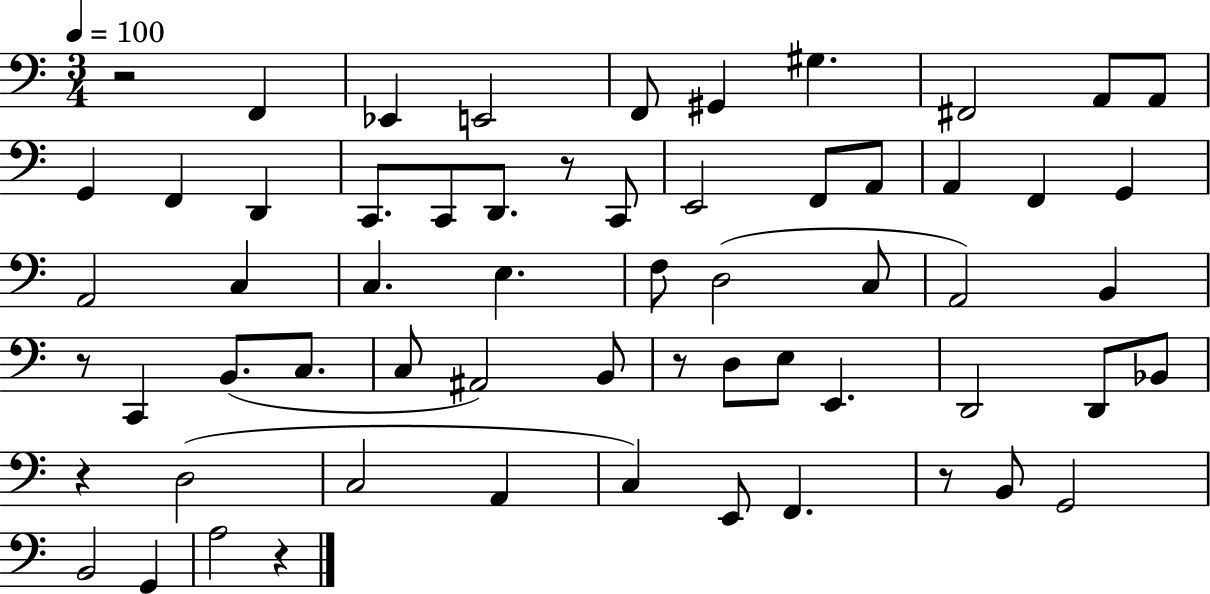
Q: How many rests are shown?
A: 7